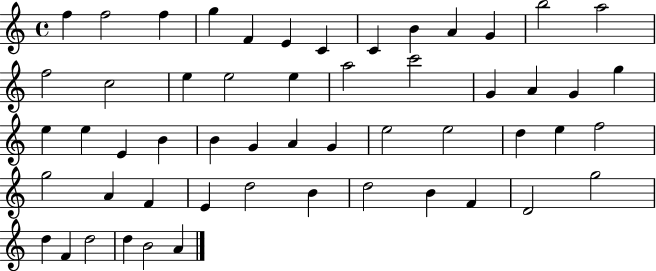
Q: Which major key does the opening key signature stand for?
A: C major